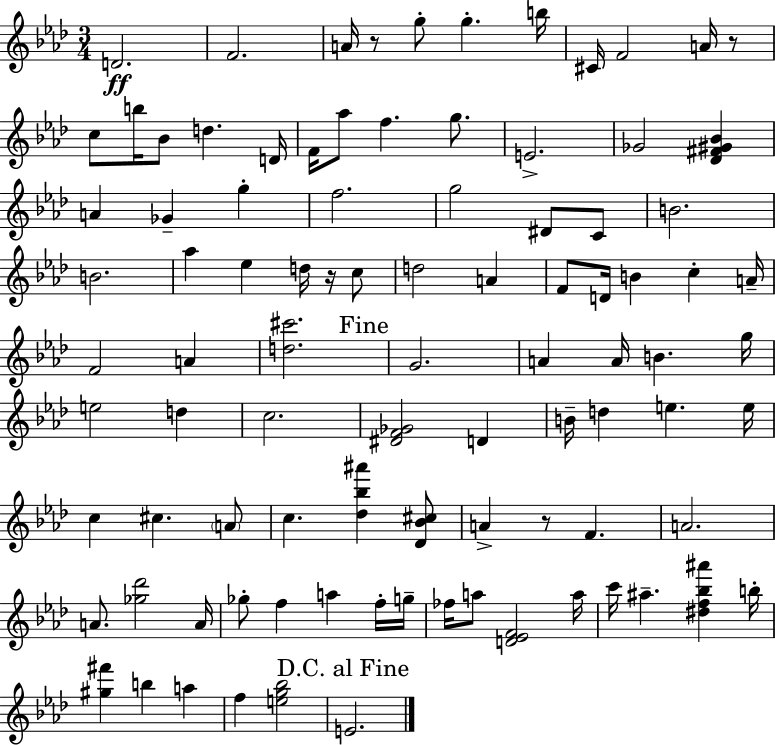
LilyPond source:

{
  \clef treble
  \numericTimeSignature
  \time 3/4
  \key f \minor
  d'2.\ff | f'2. | a'16 r8 g''8-. g''4.-. b''16 | cis'16 f'2 a'16 r8 | \break c''8 b''16 bes'8 d''4. d'16 | f'16 aes''8 f''4. g''8. | e'2.-> | ges'2 <des' fis' gis' bes'>4 | \break a'4 ges'4-- g''4-. | f''2. | g''2 dis'8 c'8 | b'2. | \break b'2. | aes''4 ees''4 d''16 r16 c''8 | d''2 a'4 | f'8 d'16 b'4 c''4-. a'16-- | \break f'2 a'4 | <d'' cis'''>2. | \once \override Score.RehearsalMark.break-visibility = #begin-of-line-invisible \once \override Score.RehearsalMark.self-alignment-X = #RIGHT \mark "Fine" g'2. | a'4 a'16 b'4. g''16 | \break e''2 d''4 | c''2. | <dis' f' ges'>2 d'4 | b'16-- d''4 e''4. e''16 | \break c''4 cis''4. \parenthesize a'8 | c''4. <des'' bes'' ais'''>4 <des' bes' cis''>8 | a'4-> r8 f'4. | a'2. | \break a'8. <ges'' des'''>2 a'16 | ges''8-. f''4 a''4 f''16-. g''16-- | fes''16 a''8 <d' ees' f'>2 a''16 | c'''16 ais''4.-- <dis'' f'' bes'' ais'''>4 b''16-. | \break <gis'' fis'''>4 b''4 a''4 | f''4 <e'' g'' bes''>2 | e'2. | \once \override Score.RehearsalMark.break-visibility = #begin-of-line-invisible \once \override Score.RehearsalMark.self-alignment-X = #RIGHT \mark "D.C. al Fine" \bar "|."
}